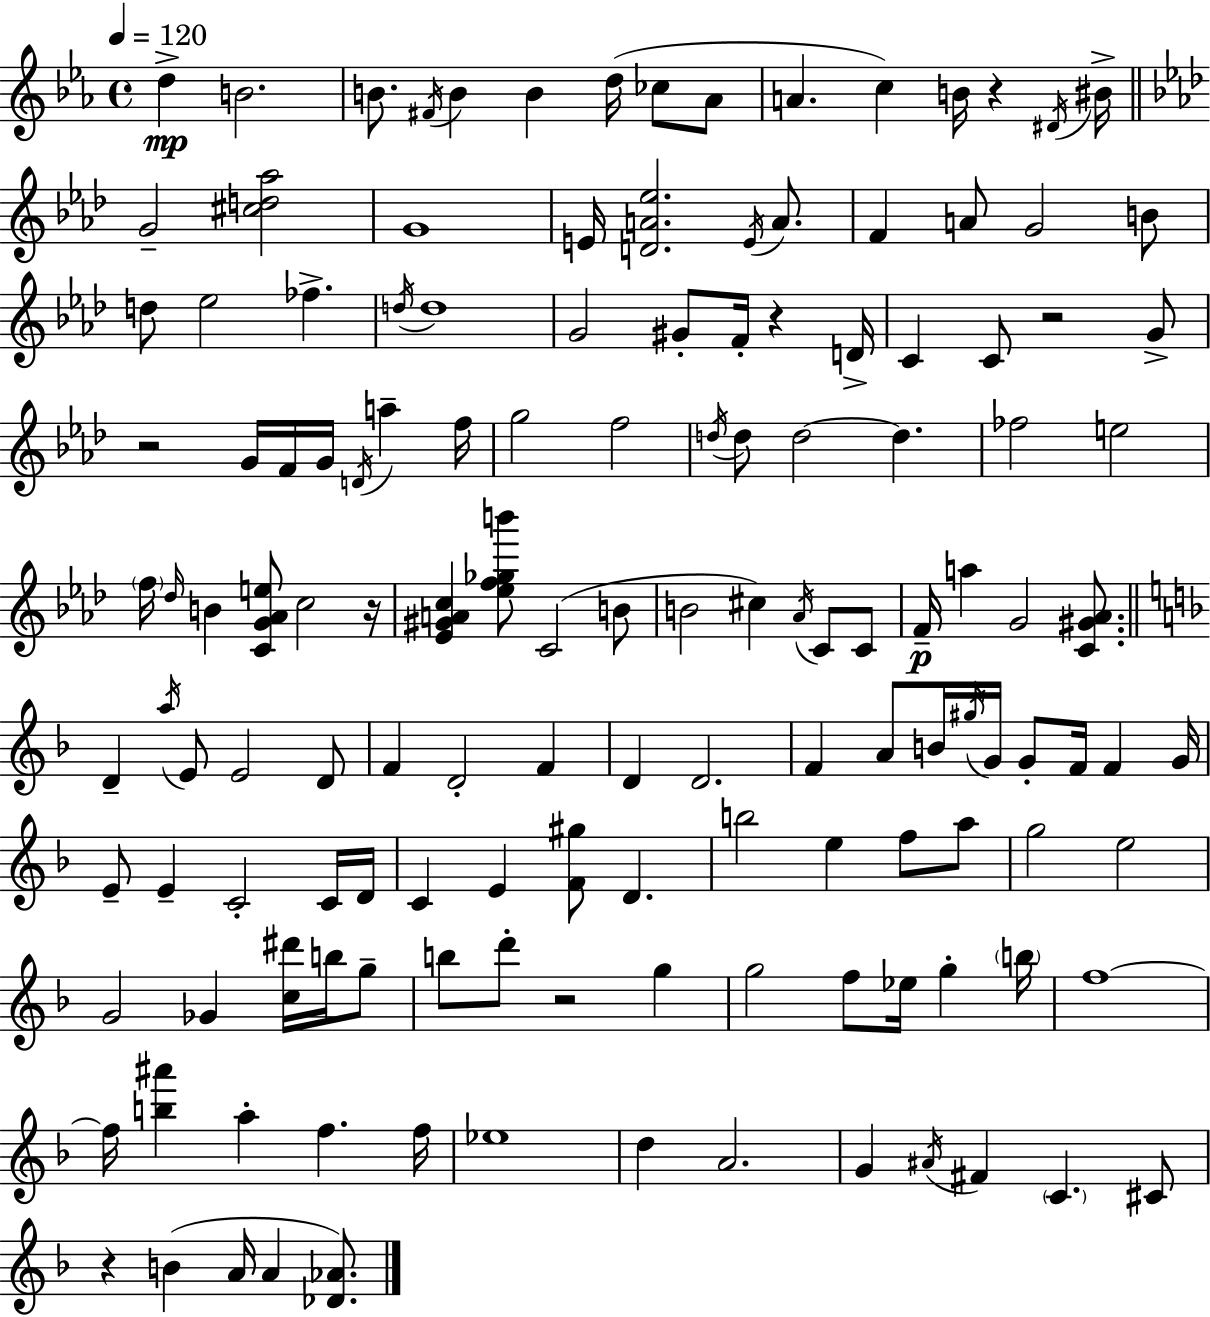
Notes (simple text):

D5/q B4/h. B4/e. {F#4/s} B4/q B4/q D5/s Cb5/e Ab4/e A4/q. C5/q B4/s R/q {D#4/s} B#4/s G4/h [C#5,D5,Ab5]/h G4/w E4/s [D4,A4,Eb5]/h. {E4/s} A4/e. F4/q A4/e G4/h B4/e D5/e Eb5/h Fb5/q. {D5/s} D5/w G4/h G#4/e F4/s R/q D4/s C4/q C4/e R/h G4/e R/h G4/s F4/s G4/s {D4/s} A5/q F5/s G5/h F5/h {D5/s} D5/e D5/h D5/q. Fb5/h E5/h F5/s {Db5/s} B4/q [C4,G4,Ab4,E5]/e C5/h R/s [Eb4,G#4,A4,C5]/q [Eb5,F5,Gb5,B6]/e C4/h B4/e B4/h C#5/q {Ab4/s} C4/e C4/e F4/s A5/q G4/h [C4,G#4,Ab4]/e. D4/q {A5/s} E4/e E4/h D4/e F4/q D4/h F4/q D4/q D4/h. F4/q A4/e B4/s {G#5/s} G4/s G4/e F4/s F4/q G4/s E4/e E4/q C4/h C4/s D4/s C4/q E4/q [F4,G#5]/e D4/q. B5/h E5/q F5/e A5/e G5/h E5/h G4/h Gb4/q [C5,D#6]/s B5/s G5/e B5/e D6/e R/h G5/q G5/h F5/e Eb5/s G5/q B5/s F5/w F5/s [B5,A#6]/q A5/q F5/q. F5/s Eb5/w D5/q A4/h. G4/q {A#4/s} F#4/q C4/q. C#4/e R/q B4/q A4/s A4/q [Db4,Ab4]/e.